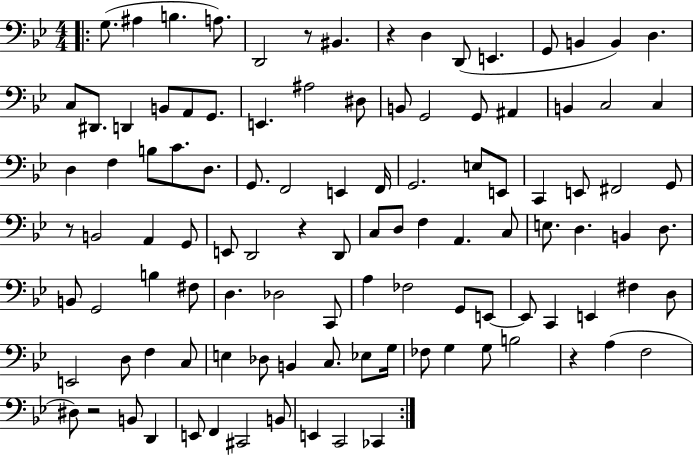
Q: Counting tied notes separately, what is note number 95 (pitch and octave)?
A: D2